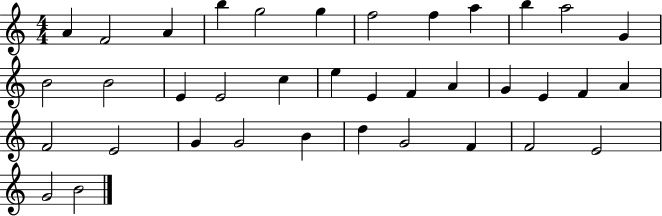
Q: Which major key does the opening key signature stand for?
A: C major